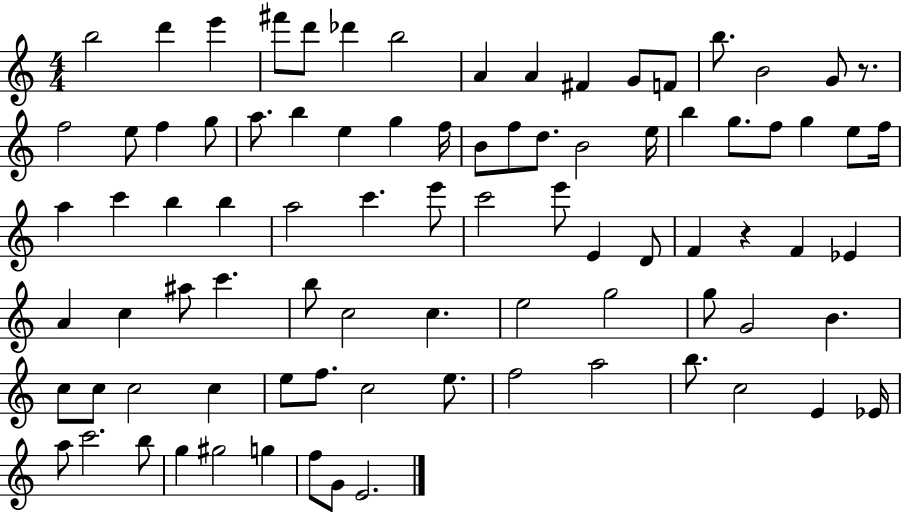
B5/h D6/q E6/q F#6/e D6/e Db6/q B5/h A4/q A4/q F#4/q G4/e F4/e B5/e. B4/h G4/e R/e. F5/h E5/e F5/q G5/e A5/e. B5/q E5/q G5/q F5/s B4/e F5/e D5/e. B4/h E5/s B5/q G5/e. F5/e G5/q E5/e F5/s A5/q C6/q B5/q B5/q A5/h C6/q. E6/e C6/h E6/e E4/q D4/e F4/q R/q F4/q Eb4/q A4/q C5/q A#5/e C6/q. B5/e C5/h C5/q. E5/h G5/h G5/e G4/h B4/q. C5/e C5/e C5/h C5/q E5/e F5/e. C5/h E5/e. F5/h A5/h B5/e. C5/h E4/q Eb4/s A5/e C6/h. B5/e G5/q G#5/h G5/q F5/e G4/e E4/h.